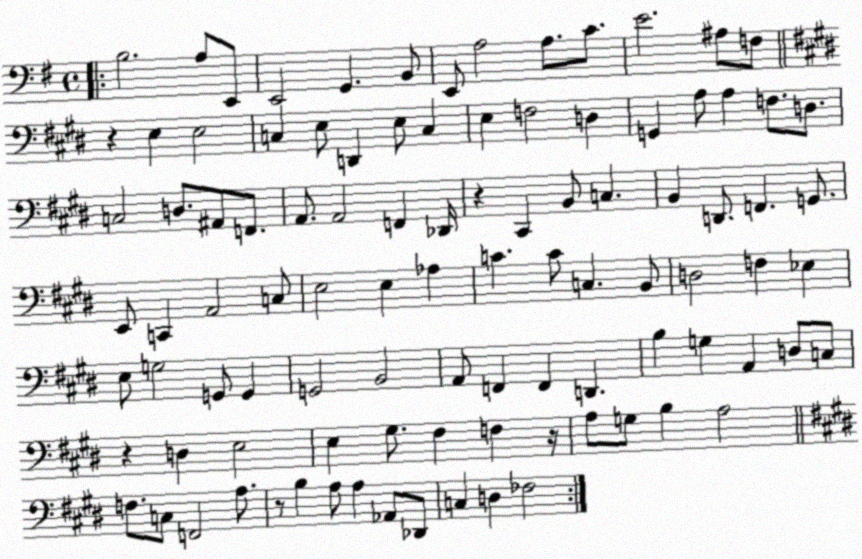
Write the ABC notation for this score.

X:1
T:
M:C
L:1/8
K:G clef=bass
|: B,6 A, E,, | E,,4 G,,3 B,, | E,, A,4 A,3/2 C3/2 | E6 ^A, =F, ||
K:E clef=bass
z2 E,2 E,4 | =C,2 E, =D,,2 E, =C,2 | E,2 =F,4 =D,2 | =G,,2 A, A,2 =F,3/2 =D,3/2 |
=C,4 =D,3/2 ^A,, =F,,3/2 | A,,3/2 A,,4 =F,,2 _D,,/2 | z2 C,,2 B,, =C,3 | B,,2 =D,,3/2 =F,,3 =G,,3/2 |
E,, =C,,2 A,,4 =C, | E,4 E,2 _A,2 | =C3 =C =C,3 B,, | =D,4 =F,2 _E,2 |
E, =G,4 =G,, =G,,2 | =G,,4 B,,4 | A,, =F,,2 =F,,2 =D,,3 | B,2 =G,2 A,,2 =D, =C, |
z2 =D,2 E,4 | E,2 G,3/2 F,2 =F,2 z/2 | A, =G, B,2 A,4 ||
K:E clef=bass
=F,3/2 =C, =F,,4 A,3/2 | z B,2 A, A,2 _A,, _D,, | =C,2 =D,2 _F,4 :|